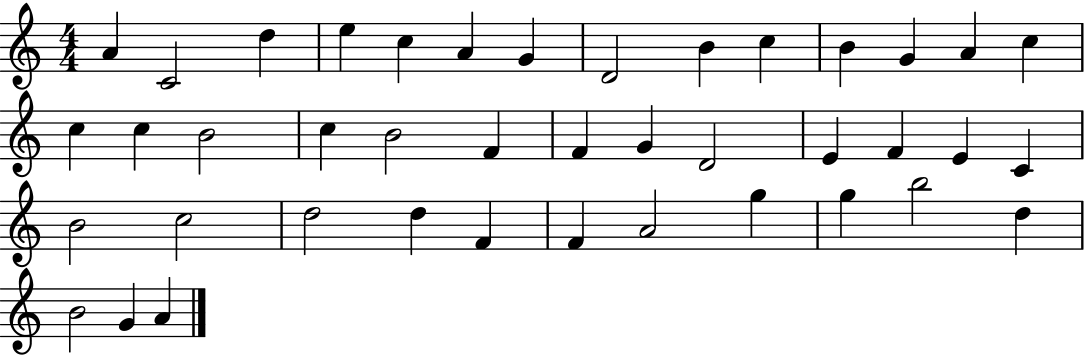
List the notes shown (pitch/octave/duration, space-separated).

A4/q C4/h D5/q E5/q C5/q A4/q G4/q D4/h B4/q C5/q B4/q G4/q A4/q C5/q C5/q C5/q B4/h C5/q B4/h F4/q F4/q G4/q D4/h E4/q F4/q E4/q C4/q B4/h C5/h D5/h D5/q F4/q F4/q A4/h G5/q G5/q B5/h D5/q B4/h G4/q A4/q